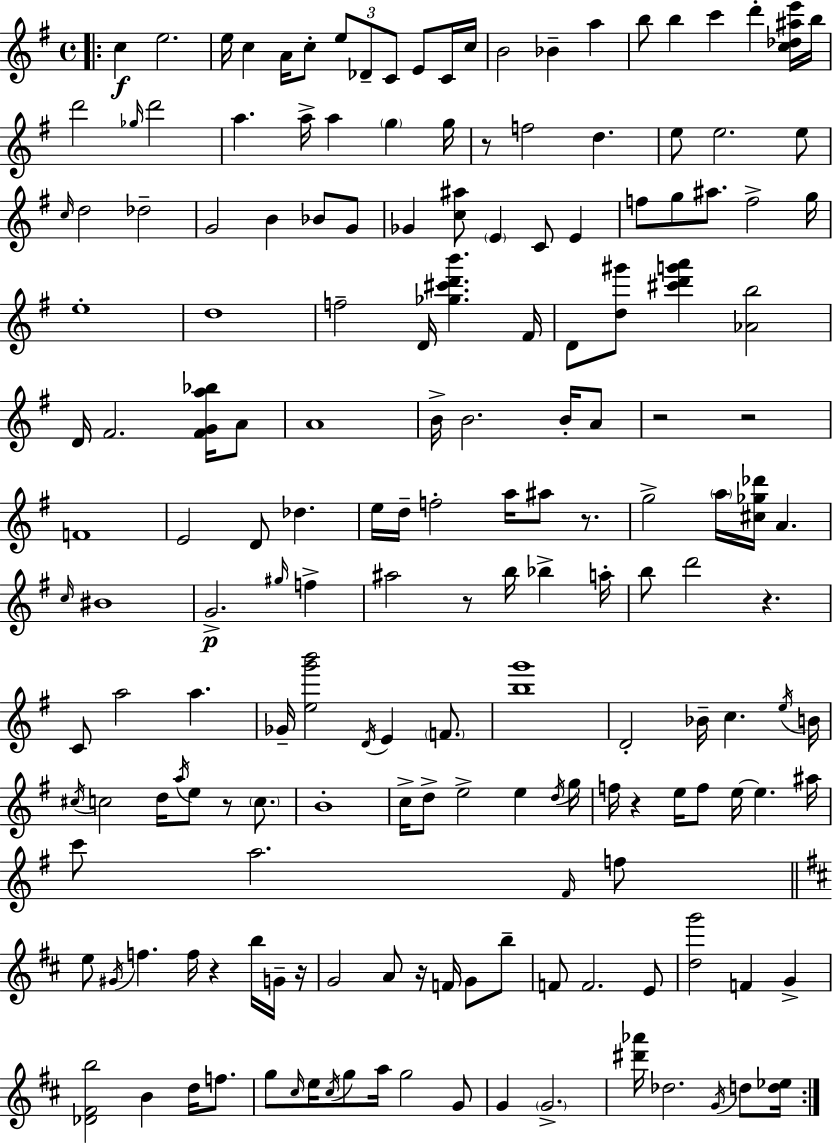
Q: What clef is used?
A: treble